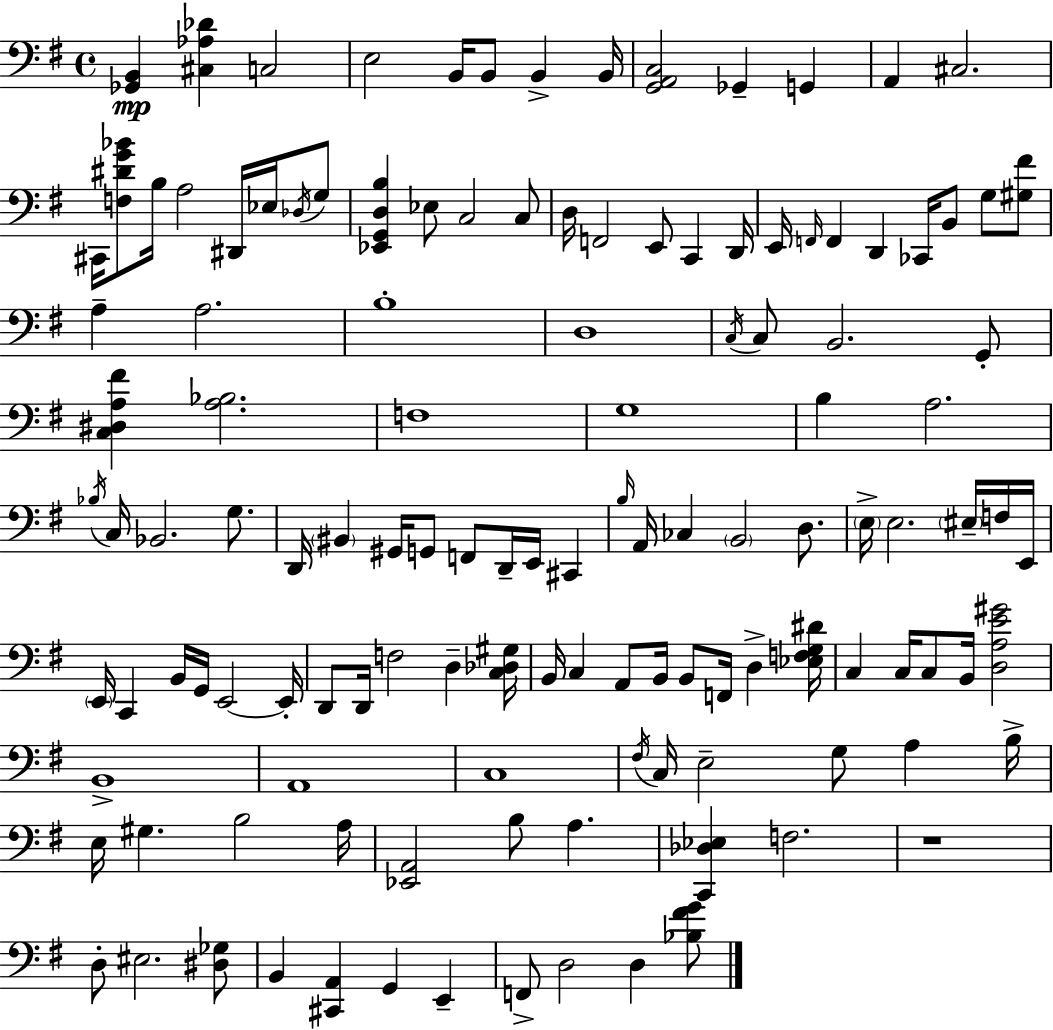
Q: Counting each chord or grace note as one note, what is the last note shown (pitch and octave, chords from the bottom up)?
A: [Bb3,F#4,G4]